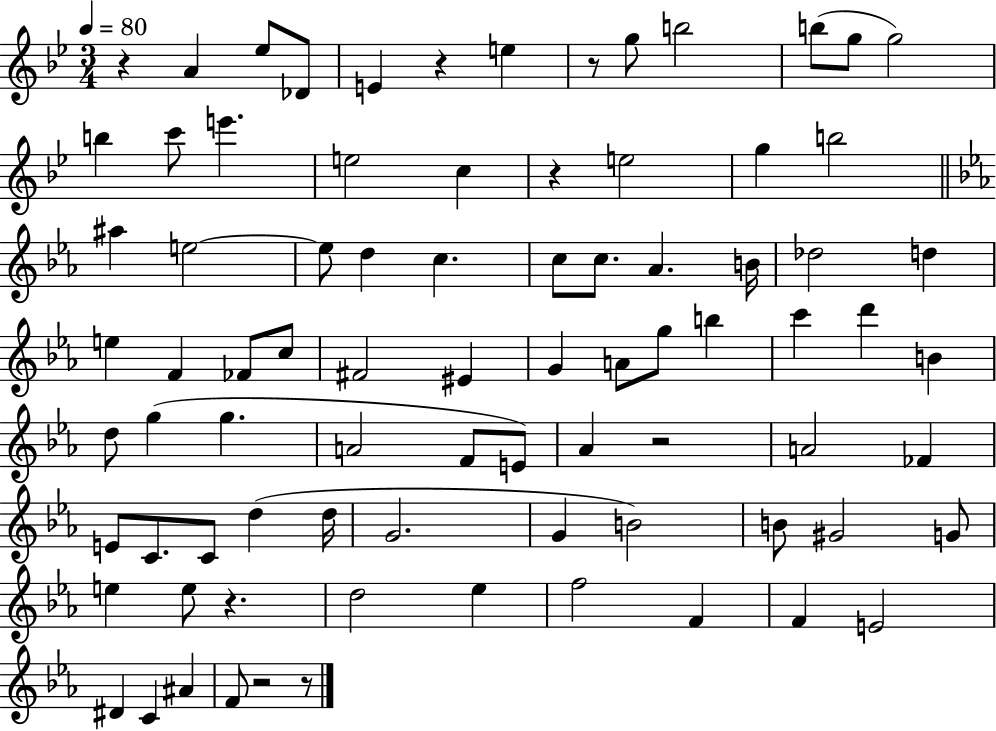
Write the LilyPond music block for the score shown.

{
  \clef treble
  \numericTimeSignature
  \time 3/4
  \key bes \major
  \tempo 4 = 80
  r4 a'4 ees''8 des'8 | e'4 r4 e''4 | r8 g''8 b''2 | b''8( g''8 g''2) | \break b''4 c'''8 e'''4. | e''2 c''4 | r4 e''2 | g''4 b''2 | \break \bar "||" \break \key ees \major ais''4 e''2~ | e''8 d''4 c''4. | c''8 c''8. aes'4. b'16 | des''2 d''4 | \break e''4 f'4 fes'8 c''8 | fis'2 eis'4 | g'4 a'8 g''8 b''4 | c'''4 d'''4 b'4 | \break d''8 g''4( g''4. | a'2 f'8 e'8) | aes'4 r2 | a'2 fes'4 | \break e'8 c'8. c'8 d''4( d''16 | g'2. | g'4 b'2) | b'8 gis'2 g'8 | \break e''4 e''8 r4. | d''2 ees''4 | f''2 f'4 | f'4 e'2 | \break dis'4 c'4 ais'4 | f'8 r2 r8 | \bar "|."
}